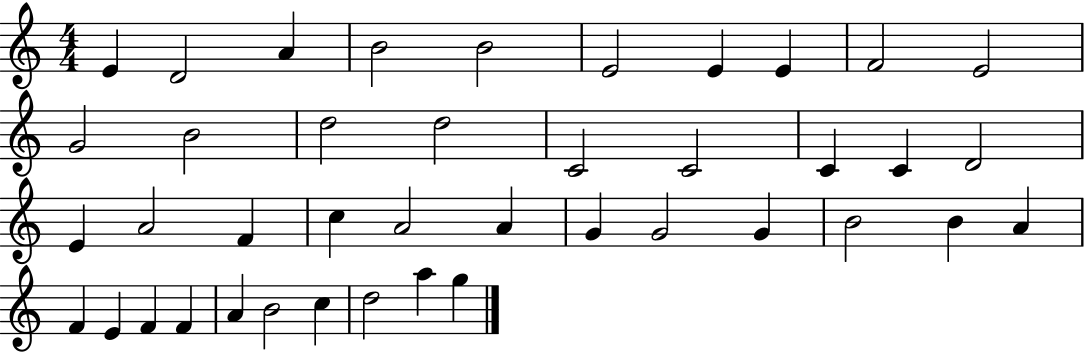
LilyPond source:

{
  \clef treble
  \numericTimeSignature
  \time 4/4
  \key c \major
  e'4 d'2 a'4 | b'2 b'2 | e'2 e'4 e'4 | f'2 e'2 | \break g'2 b'2 | d''2 d''2 | c'2 c'2 | c'4 c'4 d'2 | \break e'4 a'2 f'4 | c''4 a'2 a'4 | g'4 g'2 g'4 | b'2 b'4 a'4 | \break f'4 e'4 f'4 f'4 | a'4 b'2 c''4 | d''2 a''4 g''4 | \bar "|."
}